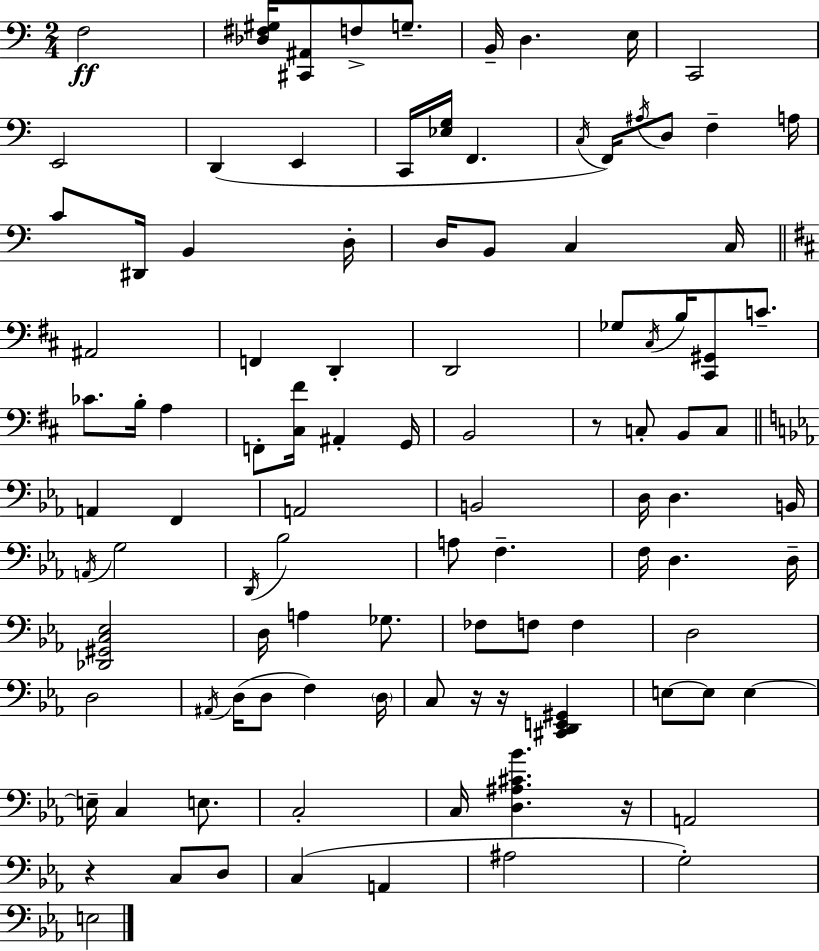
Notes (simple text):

F3/h [Db3,F#3,G#3]/s [C#2,A#2]/e F3/e G3/e. B2/s D3/q. E3/s C2/h E2/h D2/q E2/q C2/s [Eb3,G3]/s F2/q. {C3/s} F2/s {A#3/s} D3/e F3/q A3/s C4/e D#2/s B2/q D3/s D3/s B2/e C3/q C3/s A#2/h F2/q D2/q D2/h Gb3/e {C#3/s} B3/s [C#2,G#2]/e C4/e. Cb4/e. B3/s A3/q F2/e [C#3,F#4]/s A#2/q G2/s B2/h R/e C3/e B2/e C3/e A2/q F2/q A2/h B2/h D3/s D3/q. B2/s {A2/s} G3/h {D2/s} Bb3/h A3/e F3/q. F3/s D3/q. D3/s [Db2,G#2,C3,Eb3]/h D3/s A3/q Gb3/e. Fb3/e F3/e F3/q D3/h D3/h {A#2/s} D3/s D3/e F3/q D3/s C3/e R/s R/s [C#2,D2,E2,G#2]/q E3/e E3/e E3/q E3/s C3/q E3/e. C3/h C3/s [D3,A#3,C#4,Bb4]/q. R/s A2/h R/q C3/e D3/e C3/q A2/q A#3/h G3/h E3/h